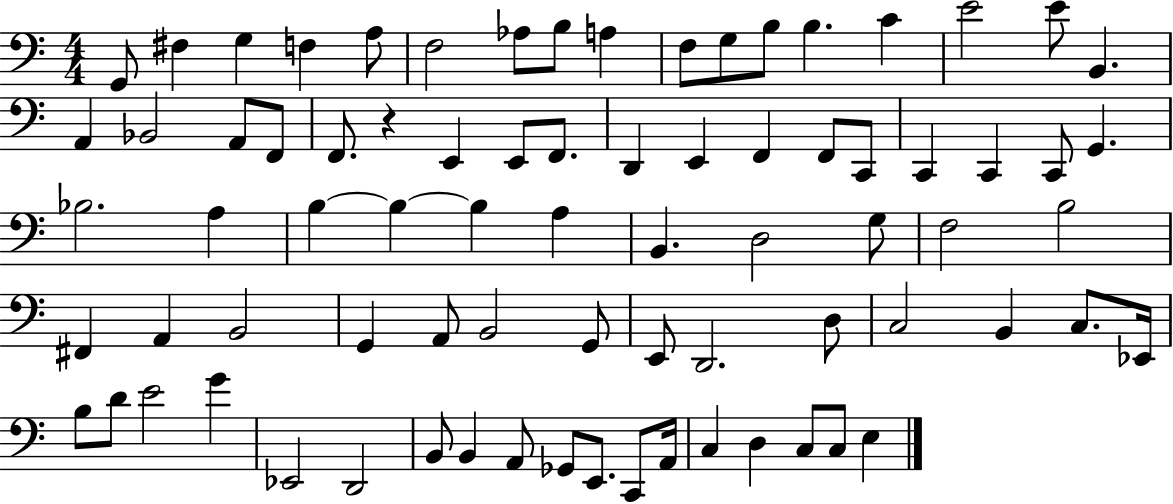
G2/e F#3/q G3/q F3/q A3/e F3/h Ab3/e B3/e A3/q F3/e G3/e B3/e B3/q. C4/q E4/h E4/e B2/q. A2/q Bb2/h A2/e F2/e F2/e. R/q E2/q E2/e F2/e. D2/q E2/q F2/q F2/e C2/e C2/q C2/q C2/e G2/q. Bb3/h. A3/q B3/q B3/q B3/q A3/q B2/q. D3/h G3/e F3/h B3/h F#2/q A2/q B2/h G2/q A2/e B2/h G2/e E2/e D2/h. D3/e C3/h B2/q C3/e. Eb2/s B3/e D4/e E4/h G4/q Eb2/h D2/h B2/e B2/q A2/e Gb2/e E2/e. C2/e A2/s C3/q D3/q C3/e C3/e E3/q